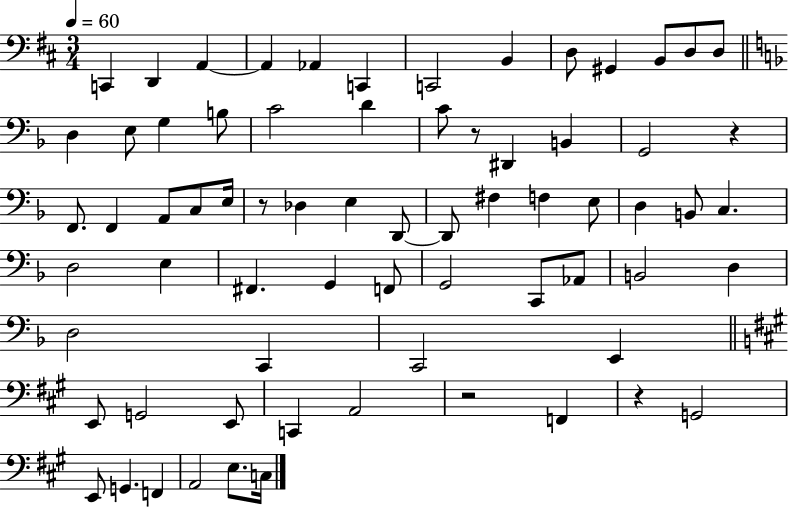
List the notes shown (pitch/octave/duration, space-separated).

C2/q D2/q A2/q A2/q Ab2/q C2/q C2/h B2/q D3/e G#2/q B2/e D3/e D3/e D3/q E3/e G3/q B3/e C4/h D4/q C4/e R/e D#2/q B2/q G2/h R/q F2/e. F2/q A2/e C3/e E3/s R/e Db3/q E3/q D2/e D2/e F#3/q F3/q E3/e D3/q B2/e C3/q. D3/h E3/q F#2/q. G2/q F2/e G2/h C2/e Ab2/e B2/h D3/q D3/h C2/q C2/h E2/q E2/e G2/h E2/e C2/q A2/h R/h F2/q R/q G2/h E2/e G2/q. F2/q A2/h E3/e. C3/s